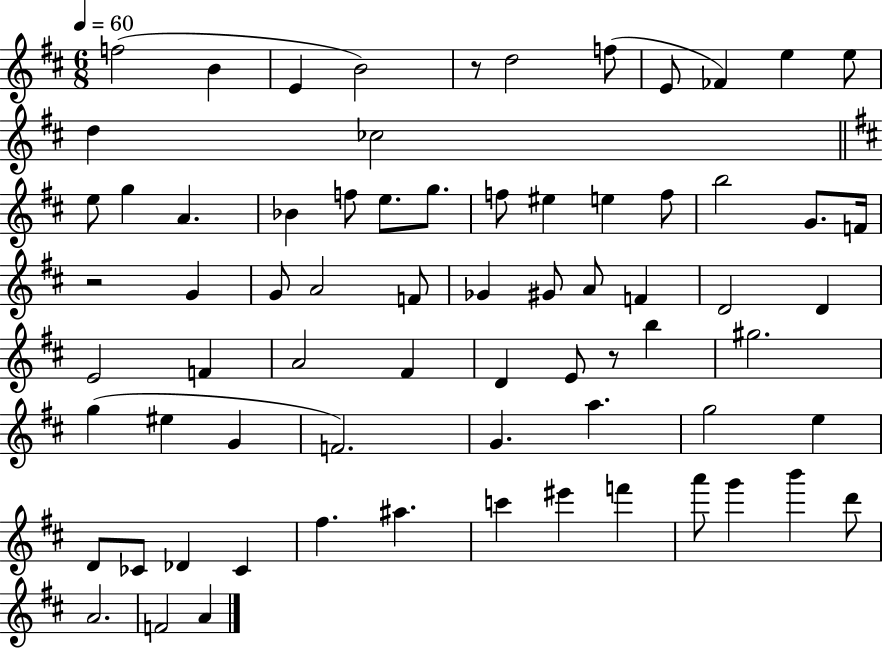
X:1
T:
M:6/8
L:1/8
Q:1/4=60
K:D
(=f4 B2 | E2 B4) | z d4 (=f | E _F2) e2 e |
d2 _c4 ||
K:D
e g2 A3 | _B2 =f e3/2 g3/2 | =f ^e2 =e2 =f | b4 G3/2 =F/2 |
z4 G2 | G A4 =F | _G2 ^G A =F2 | D4 D2 |
E4 =F2 | A4 F2 | D2 E z b2 | ^g6 |
(g2 ^e2 G2 | =F6) | G3 a3 | g4 e2 |
D _C _D2 _C2 | f3 ^a3 | =c'2 ^e'2 =f'2 | a' g'2 b'2 d' |
A6 | =F4 A2 |]